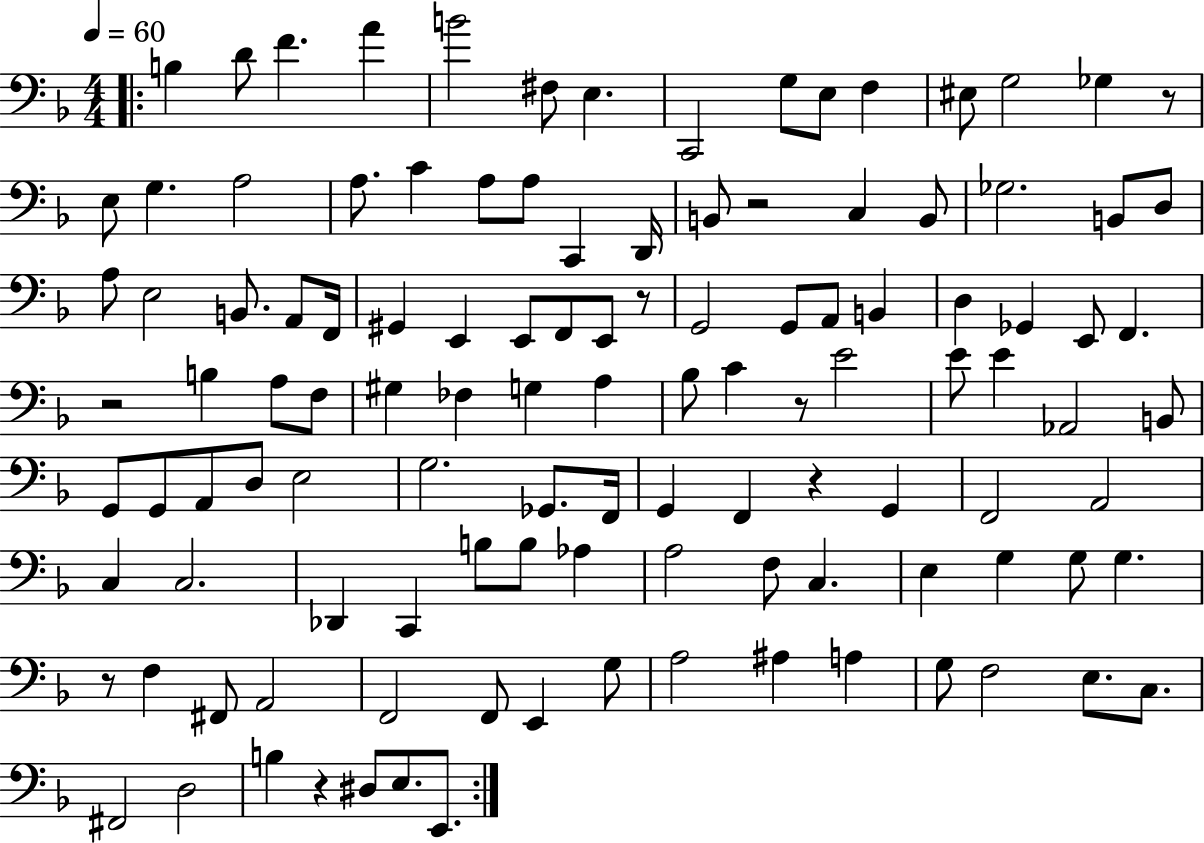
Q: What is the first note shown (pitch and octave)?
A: B3